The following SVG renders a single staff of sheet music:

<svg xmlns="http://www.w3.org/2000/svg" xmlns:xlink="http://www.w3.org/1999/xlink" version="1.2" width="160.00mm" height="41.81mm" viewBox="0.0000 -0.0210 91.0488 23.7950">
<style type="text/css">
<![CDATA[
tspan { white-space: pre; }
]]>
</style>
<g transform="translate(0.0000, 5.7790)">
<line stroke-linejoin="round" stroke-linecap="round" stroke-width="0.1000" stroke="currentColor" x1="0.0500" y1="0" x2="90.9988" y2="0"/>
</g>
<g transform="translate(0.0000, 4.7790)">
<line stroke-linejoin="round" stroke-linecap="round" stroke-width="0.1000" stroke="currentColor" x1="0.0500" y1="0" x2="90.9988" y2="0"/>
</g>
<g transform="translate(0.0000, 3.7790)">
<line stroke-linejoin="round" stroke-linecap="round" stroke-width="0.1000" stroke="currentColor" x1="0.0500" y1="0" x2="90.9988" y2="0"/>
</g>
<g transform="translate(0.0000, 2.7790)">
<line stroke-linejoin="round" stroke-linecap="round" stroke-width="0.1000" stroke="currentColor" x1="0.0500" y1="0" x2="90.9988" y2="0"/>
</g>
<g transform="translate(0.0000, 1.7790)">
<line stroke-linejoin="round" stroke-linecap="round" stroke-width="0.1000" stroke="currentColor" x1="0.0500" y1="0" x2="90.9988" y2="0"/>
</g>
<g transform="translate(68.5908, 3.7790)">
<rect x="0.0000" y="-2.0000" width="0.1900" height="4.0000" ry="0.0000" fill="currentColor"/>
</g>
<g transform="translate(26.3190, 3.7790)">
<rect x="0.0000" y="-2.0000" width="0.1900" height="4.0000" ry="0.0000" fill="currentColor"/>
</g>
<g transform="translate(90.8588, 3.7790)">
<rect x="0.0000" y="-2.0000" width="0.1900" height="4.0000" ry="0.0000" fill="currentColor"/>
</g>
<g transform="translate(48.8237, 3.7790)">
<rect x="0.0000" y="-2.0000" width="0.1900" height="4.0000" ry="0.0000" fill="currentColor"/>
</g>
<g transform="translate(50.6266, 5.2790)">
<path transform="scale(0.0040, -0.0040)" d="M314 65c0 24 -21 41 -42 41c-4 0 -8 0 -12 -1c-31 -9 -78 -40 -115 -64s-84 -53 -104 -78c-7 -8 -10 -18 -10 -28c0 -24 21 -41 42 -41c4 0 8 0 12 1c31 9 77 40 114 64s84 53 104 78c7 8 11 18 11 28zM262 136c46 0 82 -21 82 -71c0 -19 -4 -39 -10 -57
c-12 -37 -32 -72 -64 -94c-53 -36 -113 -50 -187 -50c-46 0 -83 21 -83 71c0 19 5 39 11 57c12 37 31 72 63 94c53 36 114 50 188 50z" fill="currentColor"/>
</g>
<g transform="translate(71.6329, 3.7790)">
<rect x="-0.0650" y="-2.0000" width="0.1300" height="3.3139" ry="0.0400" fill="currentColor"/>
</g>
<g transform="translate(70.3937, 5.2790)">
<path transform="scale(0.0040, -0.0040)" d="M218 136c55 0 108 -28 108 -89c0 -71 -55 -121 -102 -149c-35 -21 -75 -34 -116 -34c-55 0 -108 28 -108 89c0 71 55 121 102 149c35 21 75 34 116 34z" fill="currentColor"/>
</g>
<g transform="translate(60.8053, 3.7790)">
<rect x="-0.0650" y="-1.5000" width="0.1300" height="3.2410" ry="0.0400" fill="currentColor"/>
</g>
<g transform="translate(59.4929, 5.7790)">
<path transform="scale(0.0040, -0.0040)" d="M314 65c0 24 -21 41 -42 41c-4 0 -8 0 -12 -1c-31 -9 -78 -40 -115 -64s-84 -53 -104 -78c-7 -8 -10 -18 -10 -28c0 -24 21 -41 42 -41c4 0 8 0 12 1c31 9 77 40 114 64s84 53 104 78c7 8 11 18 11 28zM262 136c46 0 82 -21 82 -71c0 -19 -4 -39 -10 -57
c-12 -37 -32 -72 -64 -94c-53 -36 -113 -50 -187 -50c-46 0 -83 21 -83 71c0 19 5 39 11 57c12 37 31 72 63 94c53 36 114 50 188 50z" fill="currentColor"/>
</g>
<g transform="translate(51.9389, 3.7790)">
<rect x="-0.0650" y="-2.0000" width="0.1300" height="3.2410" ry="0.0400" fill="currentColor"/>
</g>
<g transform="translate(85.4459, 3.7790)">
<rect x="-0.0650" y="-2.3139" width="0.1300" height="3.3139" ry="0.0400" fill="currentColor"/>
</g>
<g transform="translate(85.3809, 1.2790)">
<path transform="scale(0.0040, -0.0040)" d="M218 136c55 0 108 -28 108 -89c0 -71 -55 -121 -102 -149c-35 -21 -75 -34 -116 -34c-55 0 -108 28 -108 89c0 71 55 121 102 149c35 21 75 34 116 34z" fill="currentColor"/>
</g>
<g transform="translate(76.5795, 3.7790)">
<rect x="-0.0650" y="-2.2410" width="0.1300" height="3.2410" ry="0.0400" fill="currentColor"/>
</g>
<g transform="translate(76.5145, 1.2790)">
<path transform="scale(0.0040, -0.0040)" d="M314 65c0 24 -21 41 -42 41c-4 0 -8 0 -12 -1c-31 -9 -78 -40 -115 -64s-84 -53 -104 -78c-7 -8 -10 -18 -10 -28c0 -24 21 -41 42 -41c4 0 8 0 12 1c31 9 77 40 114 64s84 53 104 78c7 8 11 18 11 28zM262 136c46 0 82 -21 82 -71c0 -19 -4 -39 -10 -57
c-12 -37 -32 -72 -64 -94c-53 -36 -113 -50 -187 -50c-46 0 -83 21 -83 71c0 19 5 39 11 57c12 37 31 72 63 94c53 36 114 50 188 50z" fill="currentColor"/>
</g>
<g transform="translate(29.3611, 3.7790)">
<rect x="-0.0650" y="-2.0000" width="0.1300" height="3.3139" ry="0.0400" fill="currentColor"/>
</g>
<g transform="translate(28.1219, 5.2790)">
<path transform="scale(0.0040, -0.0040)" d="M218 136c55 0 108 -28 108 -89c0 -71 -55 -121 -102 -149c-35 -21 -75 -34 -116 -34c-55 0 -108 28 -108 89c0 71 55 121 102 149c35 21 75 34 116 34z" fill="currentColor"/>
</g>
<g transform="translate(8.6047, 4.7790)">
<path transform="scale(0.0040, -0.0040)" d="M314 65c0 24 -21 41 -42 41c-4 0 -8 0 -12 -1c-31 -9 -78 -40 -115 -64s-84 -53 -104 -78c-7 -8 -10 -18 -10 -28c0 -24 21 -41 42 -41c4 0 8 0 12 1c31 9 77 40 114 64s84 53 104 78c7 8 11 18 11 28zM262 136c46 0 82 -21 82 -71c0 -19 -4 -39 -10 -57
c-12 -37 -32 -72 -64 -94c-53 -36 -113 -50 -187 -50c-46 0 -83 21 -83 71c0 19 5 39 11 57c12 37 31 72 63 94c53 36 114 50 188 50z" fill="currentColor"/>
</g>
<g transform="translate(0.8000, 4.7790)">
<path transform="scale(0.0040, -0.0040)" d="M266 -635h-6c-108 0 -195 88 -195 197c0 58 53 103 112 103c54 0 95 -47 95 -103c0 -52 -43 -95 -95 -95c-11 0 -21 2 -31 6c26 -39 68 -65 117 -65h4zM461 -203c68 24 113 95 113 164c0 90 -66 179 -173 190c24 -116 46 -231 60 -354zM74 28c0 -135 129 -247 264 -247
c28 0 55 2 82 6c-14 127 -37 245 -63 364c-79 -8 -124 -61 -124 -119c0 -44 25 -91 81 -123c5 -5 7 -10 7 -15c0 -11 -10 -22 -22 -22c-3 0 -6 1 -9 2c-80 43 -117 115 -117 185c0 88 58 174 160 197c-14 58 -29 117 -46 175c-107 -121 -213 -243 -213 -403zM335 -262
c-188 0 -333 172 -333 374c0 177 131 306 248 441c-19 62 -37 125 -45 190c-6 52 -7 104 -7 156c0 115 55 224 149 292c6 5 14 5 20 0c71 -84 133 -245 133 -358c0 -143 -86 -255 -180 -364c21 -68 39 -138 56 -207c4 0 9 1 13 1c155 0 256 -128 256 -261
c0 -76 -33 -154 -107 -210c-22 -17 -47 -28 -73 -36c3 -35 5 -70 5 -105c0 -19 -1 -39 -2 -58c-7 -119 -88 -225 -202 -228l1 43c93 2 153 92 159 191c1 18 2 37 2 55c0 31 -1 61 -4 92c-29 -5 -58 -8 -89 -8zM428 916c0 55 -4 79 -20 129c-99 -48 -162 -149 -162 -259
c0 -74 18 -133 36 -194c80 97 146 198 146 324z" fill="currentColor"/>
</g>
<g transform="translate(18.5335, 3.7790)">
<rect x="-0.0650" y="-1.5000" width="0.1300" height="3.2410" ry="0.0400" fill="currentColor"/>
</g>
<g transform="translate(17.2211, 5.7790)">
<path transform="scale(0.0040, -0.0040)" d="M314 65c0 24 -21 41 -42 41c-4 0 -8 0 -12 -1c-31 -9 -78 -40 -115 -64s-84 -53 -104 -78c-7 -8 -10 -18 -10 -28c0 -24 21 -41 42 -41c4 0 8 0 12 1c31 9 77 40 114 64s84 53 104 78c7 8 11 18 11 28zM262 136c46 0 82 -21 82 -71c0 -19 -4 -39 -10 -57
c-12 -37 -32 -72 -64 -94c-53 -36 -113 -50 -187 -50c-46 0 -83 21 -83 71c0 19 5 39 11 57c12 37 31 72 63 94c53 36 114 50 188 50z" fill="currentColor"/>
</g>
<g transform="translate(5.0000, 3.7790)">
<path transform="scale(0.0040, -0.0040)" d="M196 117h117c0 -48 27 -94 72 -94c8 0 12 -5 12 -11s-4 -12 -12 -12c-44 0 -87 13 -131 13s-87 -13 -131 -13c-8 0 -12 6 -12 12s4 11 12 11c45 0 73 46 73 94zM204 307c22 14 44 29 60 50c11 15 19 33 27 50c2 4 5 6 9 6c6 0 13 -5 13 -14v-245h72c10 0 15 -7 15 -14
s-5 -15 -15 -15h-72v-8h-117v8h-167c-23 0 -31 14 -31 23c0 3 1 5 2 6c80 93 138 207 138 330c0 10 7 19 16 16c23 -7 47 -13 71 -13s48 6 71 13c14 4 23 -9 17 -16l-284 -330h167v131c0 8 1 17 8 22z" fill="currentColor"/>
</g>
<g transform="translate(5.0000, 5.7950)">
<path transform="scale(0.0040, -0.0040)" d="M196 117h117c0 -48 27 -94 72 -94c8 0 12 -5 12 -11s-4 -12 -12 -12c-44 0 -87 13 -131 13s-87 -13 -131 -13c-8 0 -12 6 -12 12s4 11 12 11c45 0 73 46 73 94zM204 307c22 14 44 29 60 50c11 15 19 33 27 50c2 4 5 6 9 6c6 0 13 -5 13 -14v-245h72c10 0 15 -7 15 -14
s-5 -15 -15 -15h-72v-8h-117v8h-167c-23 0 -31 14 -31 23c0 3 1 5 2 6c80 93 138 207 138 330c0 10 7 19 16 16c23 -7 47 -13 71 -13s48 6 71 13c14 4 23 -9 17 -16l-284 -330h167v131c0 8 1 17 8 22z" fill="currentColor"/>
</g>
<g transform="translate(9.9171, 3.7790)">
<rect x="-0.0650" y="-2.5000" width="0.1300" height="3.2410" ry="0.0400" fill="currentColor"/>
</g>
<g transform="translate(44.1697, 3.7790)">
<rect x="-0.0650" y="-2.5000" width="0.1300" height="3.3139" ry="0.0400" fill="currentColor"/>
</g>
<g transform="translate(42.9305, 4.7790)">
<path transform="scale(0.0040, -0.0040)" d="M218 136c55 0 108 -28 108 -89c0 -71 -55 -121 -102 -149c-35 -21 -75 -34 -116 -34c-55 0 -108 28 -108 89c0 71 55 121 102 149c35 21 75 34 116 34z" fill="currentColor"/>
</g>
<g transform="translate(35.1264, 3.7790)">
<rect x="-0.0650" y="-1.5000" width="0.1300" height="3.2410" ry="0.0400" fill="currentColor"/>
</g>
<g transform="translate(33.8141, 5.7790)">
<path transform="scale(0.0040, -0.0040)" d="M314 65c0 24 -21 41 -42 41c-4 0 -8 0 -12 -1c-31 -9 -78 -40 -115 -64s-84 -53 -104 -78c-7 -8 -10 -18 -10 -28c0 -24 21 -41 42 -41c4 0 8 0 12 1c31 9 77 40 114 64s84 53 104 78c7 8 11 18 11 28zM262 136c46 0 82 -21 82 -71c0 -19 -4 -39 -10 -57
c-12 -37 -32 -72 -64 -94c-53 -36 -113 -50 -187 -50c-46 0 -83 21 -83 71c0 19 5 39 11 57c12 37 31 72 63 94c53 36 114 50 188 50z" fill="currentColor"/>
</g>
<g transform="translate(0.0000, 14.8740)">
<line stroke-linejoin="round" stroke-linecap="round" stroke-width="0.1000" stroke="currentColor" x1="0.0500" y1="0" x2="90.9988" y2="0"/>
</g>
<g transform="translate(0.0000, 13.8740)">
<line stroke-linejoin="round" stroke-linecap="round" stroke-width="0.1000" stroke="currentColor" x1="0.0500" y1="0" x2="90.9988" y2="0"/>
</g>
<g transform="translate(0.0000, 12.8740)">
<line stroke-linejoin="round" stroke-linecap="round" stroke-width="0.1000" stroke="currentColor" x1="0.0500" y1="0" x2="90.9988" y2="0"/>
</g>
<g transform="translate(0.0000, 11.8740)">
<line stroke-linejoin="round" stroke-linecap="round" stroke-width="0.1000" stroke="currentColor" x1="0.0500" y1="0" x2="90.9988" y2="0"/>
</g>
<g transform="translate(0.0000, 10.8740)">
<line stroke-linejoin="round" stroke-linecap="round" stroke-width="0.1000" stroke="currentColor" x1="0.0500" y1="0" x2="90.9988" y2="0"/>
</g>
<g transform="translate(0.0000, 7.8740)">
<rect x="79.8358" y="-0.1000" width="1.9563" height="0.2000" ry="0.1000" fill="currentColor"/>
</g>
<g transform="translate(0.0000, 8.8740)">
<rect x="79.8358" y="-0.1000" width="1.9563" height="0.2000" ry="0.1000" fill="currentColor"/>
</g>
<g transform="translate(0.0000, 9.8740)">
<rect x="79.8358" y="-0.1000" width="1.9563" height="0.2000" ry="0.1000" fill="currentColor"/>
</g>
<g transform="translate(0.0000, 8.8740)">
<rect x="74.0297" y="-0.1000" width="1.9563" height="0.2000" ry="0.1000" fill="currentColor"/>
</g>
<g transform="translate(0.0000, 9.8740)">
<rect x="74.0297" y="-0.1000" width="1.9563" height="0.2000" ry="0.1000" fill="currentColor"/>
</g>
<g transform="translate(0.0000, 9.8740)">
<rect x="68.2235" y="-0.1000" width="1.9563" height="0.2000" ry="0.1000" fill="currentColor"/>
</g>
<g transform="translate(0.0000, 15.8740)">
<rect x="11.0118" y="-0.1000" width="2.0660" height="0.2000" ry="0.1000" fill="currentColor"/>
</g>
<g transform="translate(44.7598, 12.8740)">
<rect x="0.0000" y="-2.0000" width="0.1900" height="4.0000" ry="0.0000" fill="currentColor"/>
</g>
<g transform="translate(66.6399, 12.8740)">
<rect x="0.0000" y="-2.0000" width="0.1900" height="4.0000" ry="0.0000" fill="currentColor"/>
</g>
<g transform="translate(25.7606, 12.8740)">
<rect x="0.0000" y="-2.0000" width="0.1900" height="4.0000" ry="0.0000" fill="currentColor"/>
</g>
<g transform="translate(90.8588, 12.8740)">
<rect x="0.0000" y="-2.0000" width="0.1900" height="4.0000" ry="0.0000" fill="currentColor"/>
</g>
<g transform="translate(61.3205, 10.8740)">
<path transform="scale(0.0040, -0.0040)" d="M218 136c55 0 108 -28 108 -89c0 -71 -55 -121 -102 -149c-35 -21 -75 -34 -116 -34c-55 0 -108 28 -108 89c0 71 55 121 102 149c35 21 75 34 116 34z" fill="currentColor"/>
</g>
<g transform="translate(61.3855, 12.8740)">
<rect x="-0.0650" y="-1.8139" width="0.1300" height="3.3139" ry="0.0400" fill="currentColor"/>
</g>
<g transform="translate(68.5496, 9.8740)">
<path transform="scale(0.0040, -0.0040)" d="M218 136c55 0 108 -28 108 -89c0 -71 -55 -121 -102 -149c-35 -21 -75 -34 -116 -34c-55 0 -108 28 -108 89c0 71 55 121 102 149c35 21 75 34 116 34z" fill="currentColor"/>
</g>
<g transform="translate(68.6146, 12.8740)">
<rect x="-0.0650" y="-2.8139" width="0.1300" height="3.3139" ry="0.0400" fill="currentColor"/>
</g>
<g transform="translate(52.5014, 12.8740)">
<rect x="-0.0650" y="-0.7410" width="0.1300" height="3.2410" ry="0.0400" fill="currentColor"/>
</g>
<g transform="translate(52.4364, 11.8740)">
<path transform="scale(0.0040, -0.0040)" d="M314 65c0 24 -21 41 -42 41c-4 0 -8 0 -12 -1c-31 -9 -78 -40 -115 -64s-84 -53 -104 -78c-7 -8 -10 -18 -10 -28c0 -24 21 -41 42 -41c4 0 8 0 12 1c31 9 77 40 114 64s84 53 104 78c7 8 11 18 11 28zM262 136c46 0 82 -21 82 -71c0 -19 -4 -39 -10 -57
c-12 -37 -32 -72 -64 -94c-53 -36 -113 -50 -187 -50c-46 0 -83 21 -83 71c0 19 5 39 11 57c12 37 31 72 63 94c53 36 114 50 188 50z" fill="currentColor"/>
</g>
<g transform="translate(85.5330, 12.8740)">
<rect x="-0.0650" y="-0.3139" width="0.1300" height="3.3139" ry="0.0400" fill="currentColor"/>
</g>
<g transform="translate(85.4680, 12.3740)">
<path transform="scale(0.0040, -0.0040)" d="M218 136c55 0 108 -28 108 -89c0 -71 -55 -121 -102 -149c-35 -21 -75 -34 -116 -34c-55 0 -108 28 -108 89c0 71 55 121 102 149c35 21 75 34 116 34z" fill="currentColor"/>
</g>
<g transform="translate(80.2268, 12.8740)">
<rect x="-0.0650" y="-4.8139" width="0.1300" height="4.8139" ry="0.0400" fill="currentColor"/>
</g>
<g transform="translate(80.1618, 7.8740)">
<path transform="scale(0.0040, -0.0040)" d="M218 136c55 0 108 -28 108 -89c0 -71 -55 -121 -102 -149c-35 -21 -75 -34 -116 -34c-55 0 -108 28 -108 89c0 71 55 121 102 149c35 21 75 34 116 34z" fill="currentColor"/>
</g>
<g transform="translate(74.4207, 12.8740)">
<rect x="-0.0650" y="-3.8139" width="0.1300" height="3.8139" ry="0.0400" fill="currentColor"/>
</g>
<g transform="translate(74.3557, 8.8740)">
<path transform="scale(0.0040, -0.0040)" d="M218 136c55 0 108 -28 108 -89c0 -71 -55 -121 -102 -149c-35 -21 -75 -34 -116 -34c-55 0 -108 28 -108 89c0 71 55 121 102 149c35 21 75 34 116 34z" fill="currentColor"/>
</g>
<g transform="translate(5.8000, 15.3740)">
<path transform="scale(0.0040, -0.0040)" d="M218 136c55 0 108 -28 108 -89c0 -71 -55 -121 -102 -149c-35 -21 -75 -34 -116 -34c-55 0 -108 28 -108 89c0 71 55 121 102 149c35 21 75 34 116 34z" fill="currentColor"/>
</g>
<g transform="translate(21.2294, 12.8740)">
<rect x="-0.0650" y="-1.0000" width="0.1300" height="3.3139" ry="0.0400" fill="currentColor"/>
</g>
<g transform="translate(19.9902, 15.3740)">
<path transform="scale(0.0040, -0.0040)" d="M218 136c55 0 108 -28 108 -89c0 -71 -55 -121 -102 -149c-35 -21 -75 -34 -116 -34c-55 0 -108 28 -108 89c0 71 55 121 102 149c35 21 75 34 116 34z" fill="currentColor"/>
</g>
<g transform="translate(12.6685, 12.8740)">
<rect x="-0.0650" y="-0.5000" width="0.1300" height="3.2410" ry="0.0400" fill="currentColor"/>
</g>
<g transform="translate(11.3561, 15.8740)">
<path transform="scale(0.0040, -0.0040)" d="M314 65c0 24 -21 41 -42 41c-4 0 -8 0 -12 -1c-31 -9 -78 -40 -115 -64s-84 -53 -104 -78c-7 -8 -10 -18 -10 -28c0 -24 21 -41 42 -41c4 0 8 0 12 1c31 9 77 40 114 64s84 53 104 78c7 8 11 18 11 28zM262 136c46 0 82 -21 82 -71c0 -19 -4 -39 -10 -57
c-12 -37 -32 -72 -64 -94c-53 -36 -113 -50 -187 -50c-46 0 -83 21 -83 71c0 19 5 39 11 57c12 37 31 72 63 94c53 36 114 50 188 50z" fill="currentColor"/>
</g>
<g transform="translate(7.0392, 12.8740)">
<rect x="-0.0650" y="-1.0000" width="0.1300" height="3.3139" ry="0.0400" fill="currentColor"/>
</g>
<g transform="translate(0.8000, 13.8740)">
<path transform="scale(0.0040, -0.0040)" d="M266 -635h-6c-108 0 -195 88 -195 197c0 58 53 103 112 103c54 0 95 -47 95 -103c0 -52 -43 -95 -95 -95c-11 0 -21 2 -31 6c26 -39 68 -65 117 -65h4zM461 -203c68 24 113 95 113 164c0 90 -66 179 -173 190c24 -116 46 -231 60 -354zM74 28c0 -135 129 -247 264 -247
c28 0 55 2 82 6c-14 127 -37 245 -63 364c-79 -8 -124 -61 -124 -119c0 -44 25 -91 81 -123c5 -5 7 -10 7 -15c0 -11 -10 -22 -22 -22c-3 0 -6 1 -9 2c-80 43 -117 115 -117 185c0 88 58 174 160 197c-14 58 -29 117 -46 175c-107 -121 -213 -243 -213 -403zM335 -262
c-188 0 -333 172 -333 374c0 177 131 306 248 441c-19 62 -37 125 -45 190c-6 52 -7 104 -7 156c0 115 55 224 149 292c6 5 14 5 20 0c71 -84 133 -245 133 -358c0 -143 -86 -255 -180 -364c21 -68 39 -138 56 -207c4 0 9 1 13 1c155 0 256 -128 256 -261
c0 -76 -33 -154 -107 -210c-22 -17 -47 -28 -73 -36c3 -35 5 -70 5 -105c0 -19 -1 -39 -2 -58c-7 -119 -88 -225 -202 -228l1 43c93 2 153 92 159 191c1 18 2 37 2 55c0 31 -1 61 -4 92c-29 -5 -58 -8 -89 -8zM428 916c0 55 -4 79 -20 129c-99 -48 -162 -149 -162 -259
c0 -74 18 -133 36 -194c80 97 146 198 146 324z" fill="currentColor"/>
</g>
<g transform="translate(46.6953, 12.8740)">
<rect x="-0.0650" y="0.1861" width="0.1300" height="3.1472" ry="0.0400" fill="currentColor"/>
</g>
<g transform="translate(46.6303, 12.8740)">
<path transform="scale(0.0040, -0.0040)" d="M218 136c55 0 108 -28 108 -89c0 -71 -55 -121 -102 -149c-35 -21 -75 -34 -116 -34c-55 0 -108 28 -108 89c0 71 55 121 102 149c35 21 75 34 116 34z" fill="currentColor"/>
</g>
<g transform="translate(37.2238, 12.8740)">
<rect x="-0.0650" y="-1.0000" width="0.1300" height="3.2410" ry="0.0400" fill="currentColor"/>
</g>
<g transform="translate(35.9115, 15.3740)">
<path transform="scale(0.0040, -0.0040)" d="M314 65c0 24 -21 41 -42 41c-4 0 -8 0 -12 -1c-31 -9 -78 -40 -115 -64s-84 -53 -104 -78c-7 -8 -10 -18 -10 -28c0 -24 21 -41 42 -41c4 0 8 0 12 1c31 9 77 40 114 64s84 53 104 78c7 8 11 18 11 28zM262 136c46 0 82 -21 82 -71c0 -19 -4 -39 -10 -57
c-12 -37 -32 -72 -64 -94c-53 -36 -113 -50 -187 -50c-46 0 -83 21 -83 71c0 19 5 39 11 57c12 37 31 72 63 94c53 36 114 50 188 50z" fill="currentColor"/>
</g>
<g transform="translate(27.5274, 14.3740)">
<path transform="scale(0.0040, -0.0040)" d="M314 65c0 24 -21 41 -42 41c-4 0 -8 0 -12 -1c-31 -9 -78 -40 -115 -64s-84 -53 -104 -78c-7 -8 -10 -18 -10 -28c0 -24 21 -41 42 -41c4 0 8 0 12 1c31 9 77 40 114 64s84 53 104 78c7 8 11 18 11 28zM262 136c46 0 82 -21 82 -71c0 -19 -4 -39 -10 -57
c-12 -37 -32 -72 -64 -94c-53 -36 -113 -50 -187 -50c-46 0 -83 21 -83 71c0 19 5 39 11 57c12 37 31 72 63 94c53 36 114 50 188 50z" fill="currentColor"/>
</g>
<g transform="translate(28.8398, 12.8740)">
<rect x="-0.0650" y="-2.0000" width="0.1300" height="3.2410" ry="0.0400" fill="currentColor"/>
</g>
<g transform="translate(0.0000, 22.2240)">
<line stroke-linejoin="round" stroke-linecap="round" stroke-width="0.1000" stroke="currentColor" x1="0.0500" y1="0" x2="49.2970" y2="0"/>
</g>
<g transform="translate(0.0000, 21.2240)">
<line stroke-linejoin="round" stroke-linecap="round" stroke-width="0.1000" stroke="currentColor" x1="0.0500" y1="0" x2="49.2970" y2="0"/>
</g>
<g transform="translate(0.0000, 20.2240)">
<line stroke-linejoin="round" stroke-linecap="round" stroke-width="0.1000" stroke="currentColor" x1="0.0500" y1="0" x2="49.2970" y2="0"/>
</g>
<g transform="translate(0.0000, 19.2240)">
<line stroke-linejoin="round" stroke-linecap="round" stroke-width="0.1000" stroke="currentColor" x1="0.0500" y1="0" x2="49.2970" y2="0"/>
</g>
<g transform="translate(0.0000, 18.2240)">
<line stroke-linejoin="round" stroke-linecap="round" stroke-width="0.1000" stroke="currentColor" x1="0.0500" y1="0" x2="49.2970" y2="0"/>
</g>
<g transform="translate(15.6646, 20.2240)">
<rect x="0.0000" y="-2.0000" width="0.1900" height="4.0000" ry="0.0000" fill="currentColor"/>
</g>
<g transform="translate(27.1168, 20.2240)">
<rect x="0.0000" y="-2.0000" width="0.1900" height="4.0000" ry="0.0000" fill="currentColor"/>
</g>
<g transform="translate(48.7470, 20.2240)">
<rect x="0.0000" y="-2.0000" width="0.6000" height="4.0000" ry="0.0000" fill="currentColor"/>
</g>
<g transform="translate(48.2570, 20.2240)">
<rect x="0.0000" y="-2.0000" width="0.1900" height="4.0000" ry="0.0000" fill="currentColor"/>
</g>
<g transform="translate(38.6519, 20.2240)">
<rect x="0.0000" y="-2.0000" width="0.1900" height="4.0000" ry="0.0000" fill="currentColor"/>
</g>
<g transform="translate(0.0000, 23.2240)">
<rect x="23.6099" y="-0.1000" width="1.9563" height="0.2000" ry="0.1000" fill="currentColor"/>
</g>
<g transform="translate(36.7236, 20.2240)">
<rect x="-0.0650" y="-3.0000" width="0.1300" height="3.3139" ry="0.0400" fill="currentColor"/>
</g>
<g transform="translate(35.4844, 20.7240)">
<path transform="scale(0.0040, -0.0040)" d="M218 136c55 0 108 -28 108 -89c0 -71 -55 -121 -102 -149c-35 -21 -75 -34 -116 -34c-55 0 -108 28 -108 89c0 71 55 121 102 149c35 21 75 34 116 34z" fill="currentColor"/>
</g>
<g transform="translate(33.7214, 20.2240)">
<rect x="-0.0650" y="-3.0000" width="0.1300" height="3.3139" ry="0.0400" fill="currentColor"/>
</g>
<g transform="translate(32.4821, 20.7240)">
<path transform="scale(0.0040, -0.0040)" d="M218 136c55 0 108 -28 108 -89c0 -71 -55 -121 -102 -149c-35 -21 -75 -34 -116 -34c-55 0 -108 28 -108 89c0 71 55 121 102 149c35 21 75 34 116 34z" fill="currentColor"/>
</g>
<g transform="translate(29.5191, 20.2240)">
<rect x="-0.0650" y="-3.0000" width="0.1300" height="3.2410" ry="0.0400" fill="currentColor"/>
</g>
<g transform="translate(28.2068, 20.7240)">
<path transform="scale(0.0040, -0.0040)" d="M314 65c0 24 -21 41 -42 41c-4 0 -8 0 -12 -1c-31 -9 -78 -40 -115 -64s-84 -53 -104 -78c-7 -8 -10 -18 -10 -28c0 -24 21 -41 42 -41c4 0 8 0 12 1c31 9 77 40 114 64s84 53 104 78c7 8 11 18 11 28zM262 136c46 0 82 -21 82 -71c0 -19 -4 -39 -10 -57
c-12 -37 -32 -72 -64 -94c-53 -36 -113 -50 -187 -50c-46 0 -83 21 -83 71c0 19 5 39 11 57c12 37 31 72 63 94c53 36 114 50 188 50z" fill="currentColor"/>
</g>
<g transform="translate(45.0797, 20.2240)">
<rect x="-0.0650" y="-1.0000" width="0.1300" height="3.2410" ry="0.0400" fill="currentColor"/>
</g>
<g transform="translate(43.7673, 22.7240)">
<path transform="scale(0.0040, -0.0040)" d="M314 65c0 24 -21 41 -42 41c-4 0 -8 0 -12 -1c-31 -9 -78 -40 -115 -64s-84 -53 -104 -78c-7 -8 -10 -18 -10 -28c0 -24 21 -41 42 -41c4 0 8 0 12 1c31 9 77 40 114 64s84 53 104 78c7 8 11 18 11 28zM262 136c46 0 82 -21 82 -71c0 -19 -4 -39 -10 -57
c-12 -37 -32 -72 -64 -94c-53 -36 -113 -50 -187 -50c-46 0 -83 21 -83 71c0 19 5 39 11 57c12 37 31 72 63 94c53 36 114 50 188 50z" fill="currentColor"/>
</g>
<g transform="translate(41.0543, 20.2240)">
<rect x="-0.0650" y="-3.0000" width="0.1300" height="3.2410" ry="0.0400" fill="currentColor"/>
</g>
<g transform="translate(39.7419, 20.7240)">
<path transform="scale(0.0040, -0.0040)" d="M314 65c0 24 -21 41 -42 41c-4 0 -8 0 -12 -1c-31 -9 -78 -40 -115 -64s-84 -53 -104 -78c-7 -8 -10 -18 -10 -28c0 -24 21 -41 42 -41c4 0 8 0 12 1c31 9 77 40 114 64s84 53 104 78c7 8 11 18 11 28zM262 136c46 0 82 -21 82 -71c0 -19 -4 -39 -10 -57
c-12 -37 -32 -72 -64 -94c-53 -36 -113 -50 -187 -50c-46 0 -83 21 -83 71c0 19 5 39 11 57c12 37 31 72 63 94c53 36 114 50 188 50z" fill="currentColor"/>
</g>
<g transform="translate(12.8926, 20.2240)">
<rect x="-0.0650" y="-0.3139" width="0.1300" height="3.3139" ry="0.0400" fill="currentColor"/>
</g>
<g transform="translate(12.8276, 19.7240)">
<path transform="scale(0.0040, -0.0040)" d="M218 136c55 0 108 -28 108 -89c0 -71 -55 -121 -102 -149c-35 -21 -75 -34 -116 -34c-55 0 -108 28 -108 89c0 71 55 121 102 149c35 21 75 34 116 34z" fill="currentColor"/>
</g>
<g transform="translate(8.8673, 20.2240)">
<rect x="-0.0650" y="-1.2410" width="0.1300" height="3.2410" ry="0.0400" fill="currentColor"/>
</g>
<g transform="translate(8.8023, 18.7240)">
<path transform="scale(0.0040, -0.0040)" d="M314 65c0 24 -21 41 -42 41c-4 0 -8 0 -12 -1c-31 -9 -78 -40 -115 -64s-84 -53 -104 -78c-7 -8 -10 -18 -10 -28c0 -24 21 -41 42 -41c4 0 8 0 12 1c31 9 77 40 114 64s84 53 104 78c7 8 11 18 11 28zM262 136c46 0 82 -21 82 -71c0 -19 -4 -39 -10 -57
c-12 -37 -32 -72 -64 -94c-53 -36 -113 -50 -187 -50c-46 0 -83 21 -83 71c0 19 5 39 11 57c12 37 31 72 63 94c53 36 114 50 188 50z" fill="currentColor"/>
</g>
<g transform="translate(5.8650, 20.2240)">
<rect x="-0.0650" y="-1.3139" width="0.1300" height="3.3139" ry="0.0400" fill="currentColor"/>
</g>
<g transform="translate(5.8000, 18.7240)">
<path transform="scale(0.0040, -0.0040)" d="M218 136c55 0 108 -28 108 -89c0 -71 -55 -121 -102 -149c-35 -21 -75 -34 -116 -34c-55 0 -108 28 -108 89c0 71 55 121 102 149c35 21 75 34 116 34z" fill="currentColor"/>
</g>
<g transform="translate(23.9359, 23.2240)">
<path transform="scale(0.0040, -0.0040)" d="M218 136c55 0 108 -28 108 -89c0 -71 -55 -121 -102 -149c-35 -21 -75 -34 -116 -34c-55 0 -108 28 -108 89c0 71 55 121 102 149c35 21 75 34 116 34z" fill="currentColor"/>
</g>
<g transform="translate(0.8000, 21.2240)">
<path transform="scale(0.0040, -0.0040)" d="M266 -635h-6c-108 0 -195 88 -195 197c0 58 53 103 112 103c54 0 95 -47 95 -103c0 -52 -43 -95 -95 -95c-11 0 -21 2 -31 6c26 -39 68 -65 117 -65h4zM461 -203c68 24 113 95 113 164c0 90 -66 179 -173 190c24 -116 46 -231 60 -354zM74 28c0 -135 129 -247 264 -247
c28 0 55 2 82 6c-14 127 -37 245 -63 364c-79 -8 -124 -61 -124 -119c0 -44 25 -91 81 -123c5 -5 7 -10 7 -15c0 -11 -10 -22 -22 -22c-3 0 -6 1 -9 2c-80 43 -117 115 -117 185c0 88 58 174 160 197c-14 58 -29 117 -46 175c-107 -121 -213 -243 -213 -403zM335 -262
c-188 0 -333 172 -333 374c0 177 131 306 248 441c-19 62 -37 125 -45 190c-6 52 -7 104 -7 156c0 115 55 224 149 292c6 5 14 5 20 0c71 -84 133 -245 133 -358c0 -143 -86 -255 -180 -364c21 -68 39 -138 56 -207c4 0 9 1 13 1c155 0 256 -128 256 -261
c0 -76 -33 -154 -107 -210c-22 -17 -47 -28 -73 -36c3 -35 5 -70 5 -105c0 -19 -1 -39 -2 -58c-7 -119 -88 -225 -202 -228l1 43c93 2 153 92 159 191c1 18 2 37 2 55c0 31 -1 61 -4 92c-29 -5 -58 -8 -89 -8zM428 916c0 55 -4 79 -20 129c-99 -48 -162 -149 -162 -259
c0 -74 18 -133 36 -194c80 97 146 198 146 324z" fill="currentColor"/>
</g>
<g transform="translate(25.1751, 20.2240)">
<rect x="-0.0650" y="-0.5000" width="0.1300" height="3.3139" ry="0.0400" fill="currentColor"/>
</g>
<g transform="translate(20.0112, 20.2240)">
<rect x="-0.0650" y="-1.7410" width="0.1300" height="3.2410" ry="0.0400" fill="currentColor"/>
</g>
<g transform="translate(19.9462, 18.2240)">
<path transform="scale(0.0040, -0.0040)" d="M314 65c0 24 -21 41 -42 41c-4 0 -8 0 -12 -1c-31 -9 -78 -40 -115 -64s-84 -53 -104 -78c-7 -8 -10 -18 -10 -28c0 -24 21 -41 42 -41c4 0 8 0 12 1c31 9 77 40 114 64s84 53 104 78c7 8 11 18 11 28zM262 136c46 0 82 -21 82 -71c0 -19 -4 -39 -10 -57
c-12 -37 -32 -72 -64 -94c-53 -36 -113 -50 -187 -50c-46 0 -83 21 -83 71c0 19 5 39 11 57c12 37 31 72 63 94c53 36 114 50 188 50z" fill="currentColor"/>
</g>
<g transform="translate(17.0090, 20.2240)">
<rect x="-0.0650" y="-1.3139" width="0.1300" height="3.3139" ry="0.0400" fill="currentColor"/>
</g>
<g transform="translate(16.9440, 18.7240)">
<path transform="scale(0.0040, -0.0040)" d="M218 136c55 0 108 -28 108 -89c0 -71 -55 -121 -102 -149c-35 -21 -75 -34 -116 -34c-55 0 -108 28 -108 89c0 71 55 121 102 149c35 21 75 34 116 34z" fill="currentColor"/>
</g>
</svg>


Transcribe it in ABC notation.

X:1
T:
M:4/4
L:1/8
K:C
G4 E4 | F2 E4 G2 | F4 E4 | F2 g4 g2 |
D2 C4 D2 | F4 D4 | B2 d4 f2 | a2 c'2 e'2 c2 |
e2 e4 c2 | e2 f4 C2 | A4 A2 A2 | A4 D4 |]